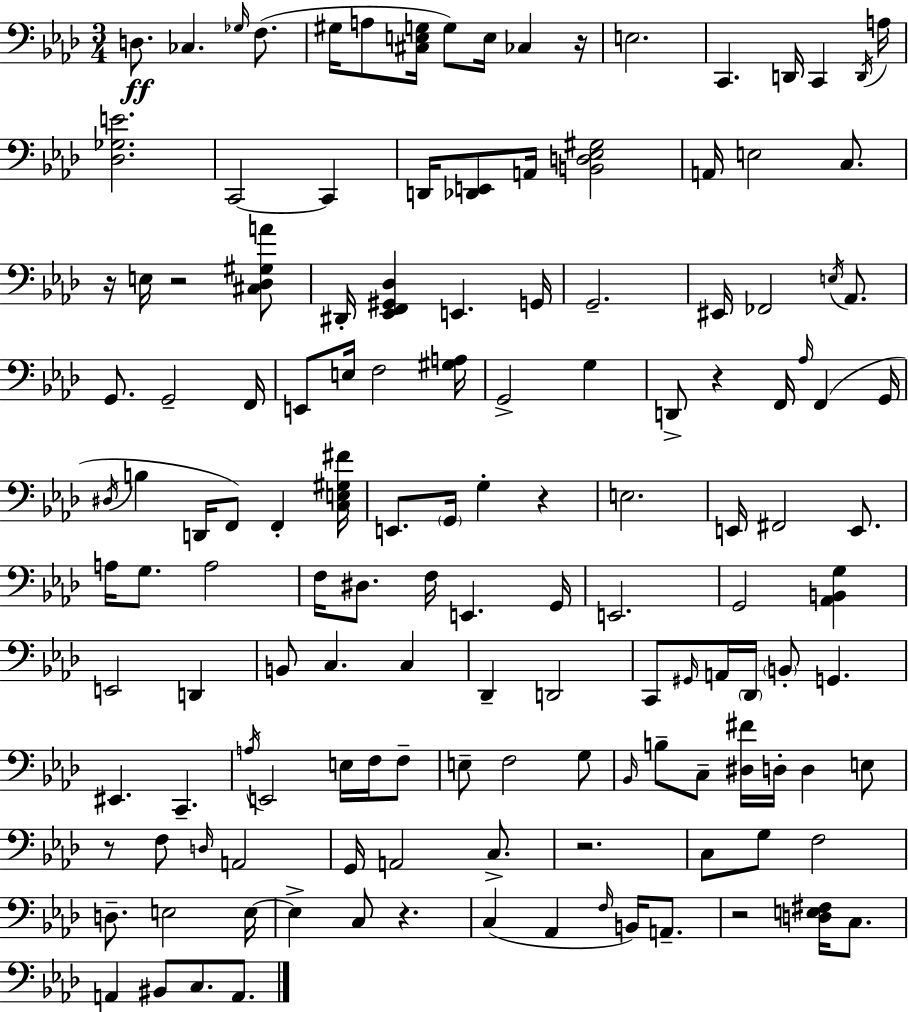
X:1
T:
M:3/4
L:1/8
K:Ab clef=bass
!ff!=D,3/2 _C,3 {_G,/2} (F,3/2 | ^G,/2 =A, [^C,=E,=G,]/2 =G,) =E,/2 _C,2 z/2 | =E,6 | C,,3 =D,,/2 C,,2 {/=D,,/2} =A,/2 |
[D,_G,=E]6 | C,,4- C,,2 | =D,,/2 [_D,,=E,,] =A,,/2 [=B,,=D,_E,^G,]4 | =A,,/2 =E,4 C,3/2 |
z/2 =E,/2 z4 [^C,D,^G,=A] | .^D,,/2 [E,,F,,^G,,_D,]2 =E,,3 =G,,/2 | !tenuto!G,,6 | ^E,,/2 _F,,4 {/=E,/2} A,,3/2 |
G,,3/2 !tenuto!G,,4 F,,/2 | =E,, =E,/2 F,4 [^G,=A,]/2 | !accent!G,,4 G,2 | !accent!=D,, z2 F,,/2 {A,/2} (F,,2 G,,/2 |
{/^D,/2} =B,2 =D,,/2 F,,) .F,,2 [C,=E,^G,^F]/2 | =E,,3/2 G,,/2 .G,2 z2 | =E,6 | =E,,/2 ^F,,4 =E,,3/2 |
=A,/2 G,3/2 =A,4 | F,/2 ^D,3/2 F,/2 =E,,3 G,,/2 | =E,,6 | G,,4 [A,,=B,,G,]2 |
=E,,4 =D,,2 | =B,, C,3 C,2 | !tenuto!D,,2 =D,,4 | C,, {^G,,/2} =A,,/2 D,,/2 .=B,, =G,,3 |
^E,,3 !tenuto!C,,3 | {/=A,/2} =E,,4 =E,/2 F,/2 !tenuto!F, | !tenuto!=E, F,4 G, | {B,,/2} !tenuto!=B, !tenuto!C, [^D,^F]/2 .=D,/2 =D,2 =E, |
z F, {=D,/2} =A,,4 | G,,/2 =A,,4 !accent!C,3/2 | z6 | C, G, F,4 |
!tenuto!=D,3/2 =E,4 =E,/2- | !accent!=E,2 C, z3 | (C,2 A,,2 {F,/2} =B,,/2) !tenuto!=A,,3/2 | z4 [=D,=E,^F,]/2 C,3/2 |
=A,,2 ^B,, C,3/2 =A,,3/2 |]